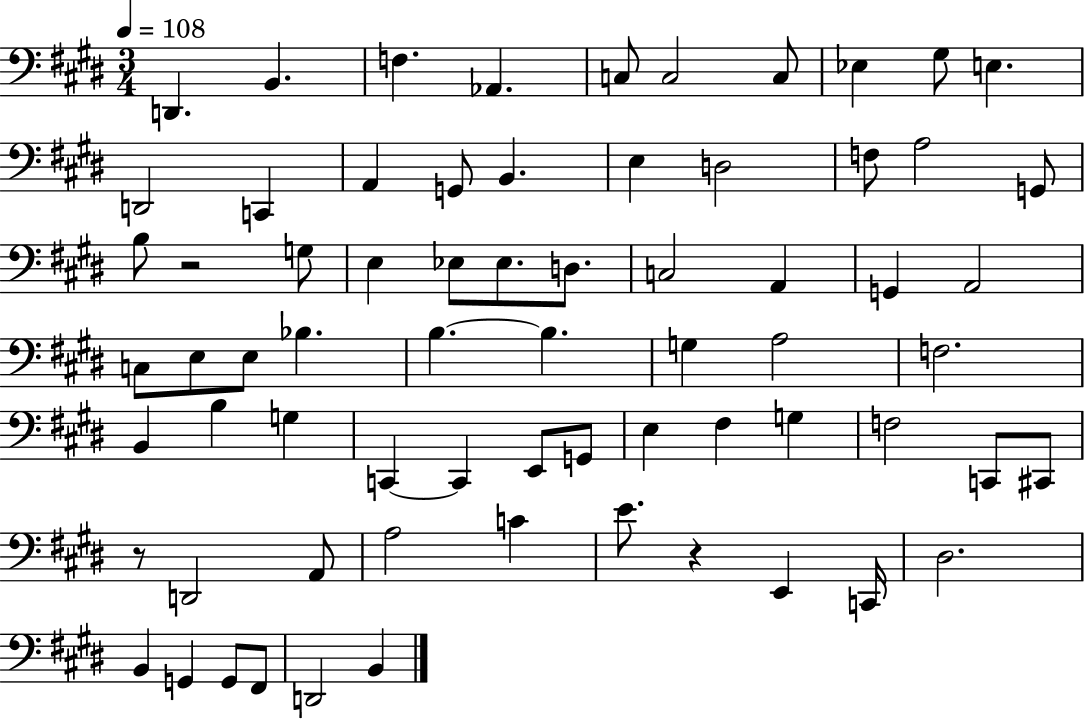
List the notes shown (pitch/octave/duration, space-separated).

D2/q. B2/q. F3/q. Ab2/q. C3/e C3/h C3/e Eb3/q G#3/e E3/q. D2/h C2/q A2/q G2/e B2/q. E3/q D3/h F3/e A3/h G2/e B3/e R/h G3/e E3/q Eb3/e Eb3/e. D3/e. C3/h A2/q G2/q A2/h C3/e E3/e E3/e Bb3/q. B3/q. B3/q. G3/q A3/h F3/h. B2/q B3/q G3/q C2/q C2/q E2/e G2/e E3/q F#3/q G3/q F3/h C2/e C#2/e R/e D2/h A2/e A3/h C4/q E4/e. R/q E2/q C2/s D#3/h. B2/q G2/q G2/e F#2/e D2/h B2/q